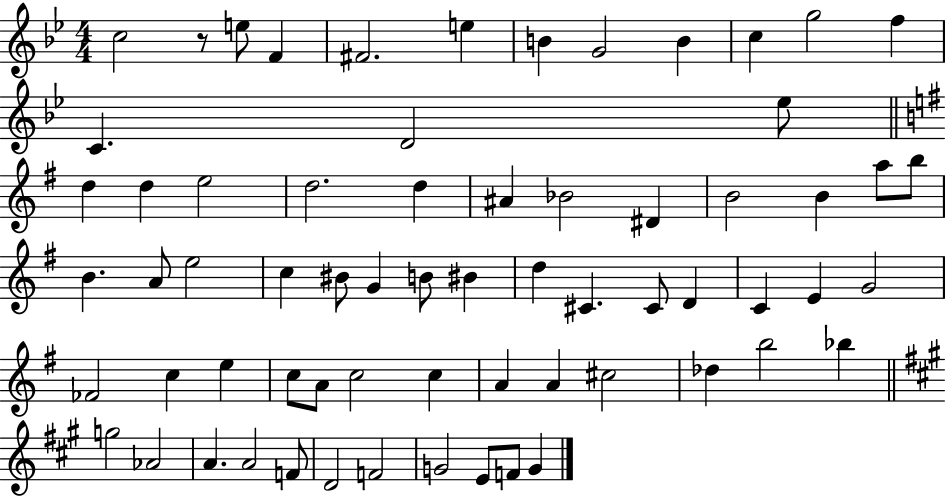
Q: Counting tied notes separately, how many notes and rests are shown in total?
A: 66